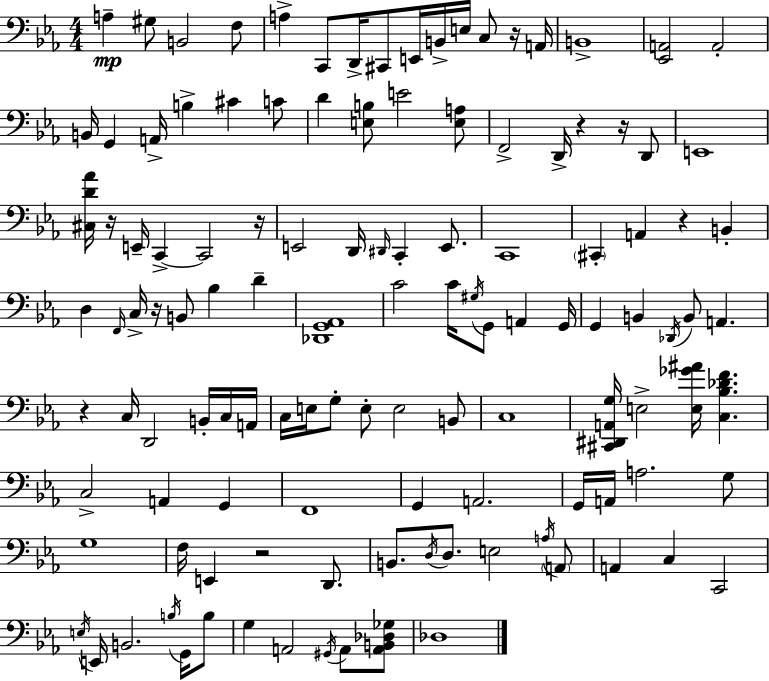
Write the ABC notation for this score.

X:1
T:
M:4/4
L:1/8
K:Eb clef=bass
!mp!!tenuto!=A,2 ^G, =B,,4 F, | !accent!=A,2 C,, !accent!D,,/2 ^C,, =E,,/2 !accent!=B,,/2 =E,/2 =C, z/2 =A,,/2 | !accent!=B,,8 | [E,,=A,,]4 .=A,,4 |
=B,,/2 G,,2 !accent!=A,,/2 !accent!=B,2 ^C2 =C | D2 [=E,=B,] =E4 [=E,=A,] | !accent!F,,4 !accent!D,,/2 z2 z/2 D,, | =E,,8 |
[^C,DA]/2 z/2 !tenuto!=E,,/2 !accent!=C,,2- =C,,4 z/2 | =E,,4 D,,/2 {^D,,/2} .C,,2 =E,,3/2 | C,,8 | .^C,,2 =A,,2 z2 .=B,,2 |
D,2 {F,,/2} !accent!C,/2 z/2 =B,, _B,2 !tenuto!D2 | [_D,,G,,A,,]8 | C4 C/2 {/^G,/2} =G,, =A,,2 =G,,/2 | G,,2 =B,,2 {/_D,,/2} =B,, =A,,3 |
z2 C,/2 D,,4 .=B,,/2 C,/2 =A,,/2 | C,/2 =E,/2 .G, .=E, =E,4 =B,, | C,8 | [^C,,^D,,=A,,G,]/2 !accent!=E,4 [=E,_G^A]/2 [=C,B,_DF]3 |
!accent!C,4 =A,,2 G,,2 | F,,8 | G,,2 =A,,6 | G,,/2 =A,,/2 =A,6 G, |
G,8 | F,/2 =E,,2 z4 D,,3/2 | =B,,3/2 {/D,/2} D,3/2 =E,4 {/=A,/2} =A,, | =A,,2 C,2 C,,4 |
{/=E,/2} =E,,/2 =B,,6 {/=B,/2} G,,/2 =B, | G,2 =A,,4 {/^G,,/2} =A,, [=A,,=B,,_D,_G,] | _D,8 |]